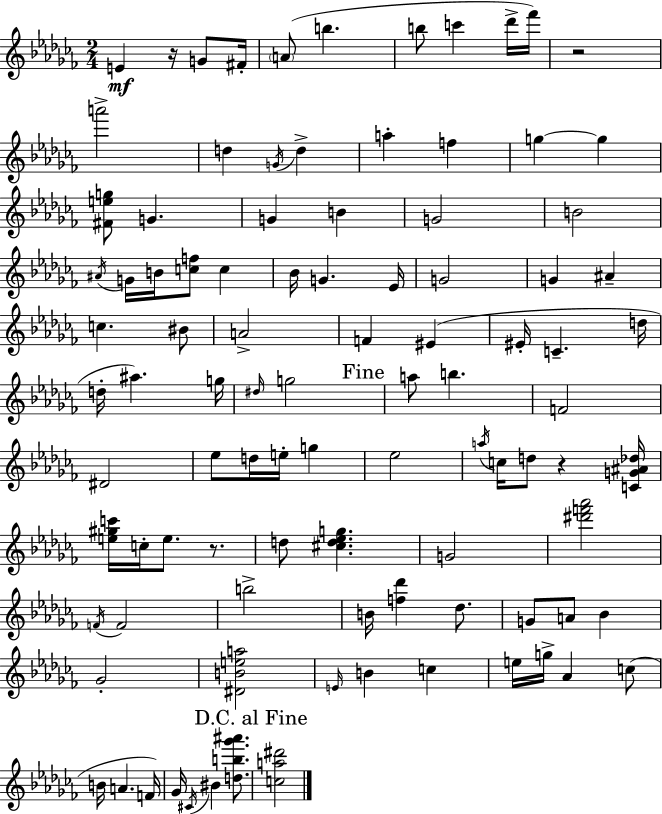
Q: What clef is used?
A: treble